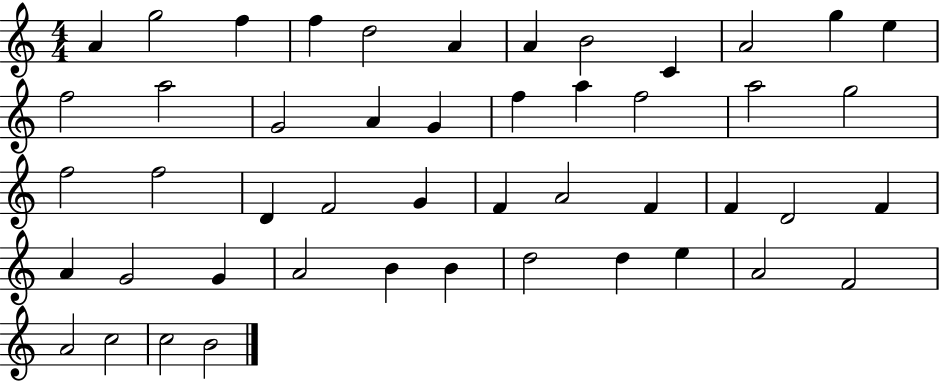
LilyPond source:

{
  \clef treble
  \numericTimeSignature
  \time 4/4
  \key c \major
  a'4 g''2 f''4 | f''4 d''2 a'4 | a'4 b'2 c'4 | a'2 g''4 e''4 | \break f''2 a''2 | g'2 a'4 g'4 | f''4 a''4 f''2 | a''2 g''2 | \break f''2 f''2 | d'4 f'2 g'4 | f'4 a'2 f'4 | f'4 d'2 f'4 | \break a'4 g'2 g'4 | a'2 b'4 b'4 | d''2 d''4 e''4 | a'2 f'2 | \break a'2 c''2 | c''2 b'2 | \bar "|."
}